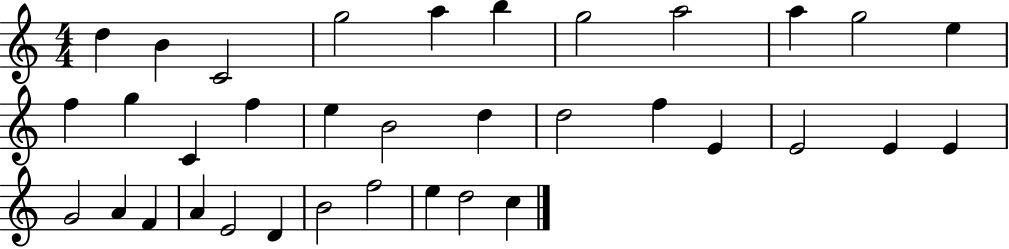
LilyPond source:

{
  \clef treble
  \numericTimeSignature
  \time 4/4
  \key c \major
  d''4 b'4 c'2 | g''2 a''4 b''4 | g''2 a''2 | a''4 g''2 e''4 | \break f''4 g''4 c'4 f''4 | e''4 b'2 d''4 | d''2 f''4 e'4 | e'2 e'4 e'4 | \break g'2 a'4 f'4 | a'4 e'2 d'4 | b'2 f''2 | e''4 d''2 c''4 | \break \bar "|."
}